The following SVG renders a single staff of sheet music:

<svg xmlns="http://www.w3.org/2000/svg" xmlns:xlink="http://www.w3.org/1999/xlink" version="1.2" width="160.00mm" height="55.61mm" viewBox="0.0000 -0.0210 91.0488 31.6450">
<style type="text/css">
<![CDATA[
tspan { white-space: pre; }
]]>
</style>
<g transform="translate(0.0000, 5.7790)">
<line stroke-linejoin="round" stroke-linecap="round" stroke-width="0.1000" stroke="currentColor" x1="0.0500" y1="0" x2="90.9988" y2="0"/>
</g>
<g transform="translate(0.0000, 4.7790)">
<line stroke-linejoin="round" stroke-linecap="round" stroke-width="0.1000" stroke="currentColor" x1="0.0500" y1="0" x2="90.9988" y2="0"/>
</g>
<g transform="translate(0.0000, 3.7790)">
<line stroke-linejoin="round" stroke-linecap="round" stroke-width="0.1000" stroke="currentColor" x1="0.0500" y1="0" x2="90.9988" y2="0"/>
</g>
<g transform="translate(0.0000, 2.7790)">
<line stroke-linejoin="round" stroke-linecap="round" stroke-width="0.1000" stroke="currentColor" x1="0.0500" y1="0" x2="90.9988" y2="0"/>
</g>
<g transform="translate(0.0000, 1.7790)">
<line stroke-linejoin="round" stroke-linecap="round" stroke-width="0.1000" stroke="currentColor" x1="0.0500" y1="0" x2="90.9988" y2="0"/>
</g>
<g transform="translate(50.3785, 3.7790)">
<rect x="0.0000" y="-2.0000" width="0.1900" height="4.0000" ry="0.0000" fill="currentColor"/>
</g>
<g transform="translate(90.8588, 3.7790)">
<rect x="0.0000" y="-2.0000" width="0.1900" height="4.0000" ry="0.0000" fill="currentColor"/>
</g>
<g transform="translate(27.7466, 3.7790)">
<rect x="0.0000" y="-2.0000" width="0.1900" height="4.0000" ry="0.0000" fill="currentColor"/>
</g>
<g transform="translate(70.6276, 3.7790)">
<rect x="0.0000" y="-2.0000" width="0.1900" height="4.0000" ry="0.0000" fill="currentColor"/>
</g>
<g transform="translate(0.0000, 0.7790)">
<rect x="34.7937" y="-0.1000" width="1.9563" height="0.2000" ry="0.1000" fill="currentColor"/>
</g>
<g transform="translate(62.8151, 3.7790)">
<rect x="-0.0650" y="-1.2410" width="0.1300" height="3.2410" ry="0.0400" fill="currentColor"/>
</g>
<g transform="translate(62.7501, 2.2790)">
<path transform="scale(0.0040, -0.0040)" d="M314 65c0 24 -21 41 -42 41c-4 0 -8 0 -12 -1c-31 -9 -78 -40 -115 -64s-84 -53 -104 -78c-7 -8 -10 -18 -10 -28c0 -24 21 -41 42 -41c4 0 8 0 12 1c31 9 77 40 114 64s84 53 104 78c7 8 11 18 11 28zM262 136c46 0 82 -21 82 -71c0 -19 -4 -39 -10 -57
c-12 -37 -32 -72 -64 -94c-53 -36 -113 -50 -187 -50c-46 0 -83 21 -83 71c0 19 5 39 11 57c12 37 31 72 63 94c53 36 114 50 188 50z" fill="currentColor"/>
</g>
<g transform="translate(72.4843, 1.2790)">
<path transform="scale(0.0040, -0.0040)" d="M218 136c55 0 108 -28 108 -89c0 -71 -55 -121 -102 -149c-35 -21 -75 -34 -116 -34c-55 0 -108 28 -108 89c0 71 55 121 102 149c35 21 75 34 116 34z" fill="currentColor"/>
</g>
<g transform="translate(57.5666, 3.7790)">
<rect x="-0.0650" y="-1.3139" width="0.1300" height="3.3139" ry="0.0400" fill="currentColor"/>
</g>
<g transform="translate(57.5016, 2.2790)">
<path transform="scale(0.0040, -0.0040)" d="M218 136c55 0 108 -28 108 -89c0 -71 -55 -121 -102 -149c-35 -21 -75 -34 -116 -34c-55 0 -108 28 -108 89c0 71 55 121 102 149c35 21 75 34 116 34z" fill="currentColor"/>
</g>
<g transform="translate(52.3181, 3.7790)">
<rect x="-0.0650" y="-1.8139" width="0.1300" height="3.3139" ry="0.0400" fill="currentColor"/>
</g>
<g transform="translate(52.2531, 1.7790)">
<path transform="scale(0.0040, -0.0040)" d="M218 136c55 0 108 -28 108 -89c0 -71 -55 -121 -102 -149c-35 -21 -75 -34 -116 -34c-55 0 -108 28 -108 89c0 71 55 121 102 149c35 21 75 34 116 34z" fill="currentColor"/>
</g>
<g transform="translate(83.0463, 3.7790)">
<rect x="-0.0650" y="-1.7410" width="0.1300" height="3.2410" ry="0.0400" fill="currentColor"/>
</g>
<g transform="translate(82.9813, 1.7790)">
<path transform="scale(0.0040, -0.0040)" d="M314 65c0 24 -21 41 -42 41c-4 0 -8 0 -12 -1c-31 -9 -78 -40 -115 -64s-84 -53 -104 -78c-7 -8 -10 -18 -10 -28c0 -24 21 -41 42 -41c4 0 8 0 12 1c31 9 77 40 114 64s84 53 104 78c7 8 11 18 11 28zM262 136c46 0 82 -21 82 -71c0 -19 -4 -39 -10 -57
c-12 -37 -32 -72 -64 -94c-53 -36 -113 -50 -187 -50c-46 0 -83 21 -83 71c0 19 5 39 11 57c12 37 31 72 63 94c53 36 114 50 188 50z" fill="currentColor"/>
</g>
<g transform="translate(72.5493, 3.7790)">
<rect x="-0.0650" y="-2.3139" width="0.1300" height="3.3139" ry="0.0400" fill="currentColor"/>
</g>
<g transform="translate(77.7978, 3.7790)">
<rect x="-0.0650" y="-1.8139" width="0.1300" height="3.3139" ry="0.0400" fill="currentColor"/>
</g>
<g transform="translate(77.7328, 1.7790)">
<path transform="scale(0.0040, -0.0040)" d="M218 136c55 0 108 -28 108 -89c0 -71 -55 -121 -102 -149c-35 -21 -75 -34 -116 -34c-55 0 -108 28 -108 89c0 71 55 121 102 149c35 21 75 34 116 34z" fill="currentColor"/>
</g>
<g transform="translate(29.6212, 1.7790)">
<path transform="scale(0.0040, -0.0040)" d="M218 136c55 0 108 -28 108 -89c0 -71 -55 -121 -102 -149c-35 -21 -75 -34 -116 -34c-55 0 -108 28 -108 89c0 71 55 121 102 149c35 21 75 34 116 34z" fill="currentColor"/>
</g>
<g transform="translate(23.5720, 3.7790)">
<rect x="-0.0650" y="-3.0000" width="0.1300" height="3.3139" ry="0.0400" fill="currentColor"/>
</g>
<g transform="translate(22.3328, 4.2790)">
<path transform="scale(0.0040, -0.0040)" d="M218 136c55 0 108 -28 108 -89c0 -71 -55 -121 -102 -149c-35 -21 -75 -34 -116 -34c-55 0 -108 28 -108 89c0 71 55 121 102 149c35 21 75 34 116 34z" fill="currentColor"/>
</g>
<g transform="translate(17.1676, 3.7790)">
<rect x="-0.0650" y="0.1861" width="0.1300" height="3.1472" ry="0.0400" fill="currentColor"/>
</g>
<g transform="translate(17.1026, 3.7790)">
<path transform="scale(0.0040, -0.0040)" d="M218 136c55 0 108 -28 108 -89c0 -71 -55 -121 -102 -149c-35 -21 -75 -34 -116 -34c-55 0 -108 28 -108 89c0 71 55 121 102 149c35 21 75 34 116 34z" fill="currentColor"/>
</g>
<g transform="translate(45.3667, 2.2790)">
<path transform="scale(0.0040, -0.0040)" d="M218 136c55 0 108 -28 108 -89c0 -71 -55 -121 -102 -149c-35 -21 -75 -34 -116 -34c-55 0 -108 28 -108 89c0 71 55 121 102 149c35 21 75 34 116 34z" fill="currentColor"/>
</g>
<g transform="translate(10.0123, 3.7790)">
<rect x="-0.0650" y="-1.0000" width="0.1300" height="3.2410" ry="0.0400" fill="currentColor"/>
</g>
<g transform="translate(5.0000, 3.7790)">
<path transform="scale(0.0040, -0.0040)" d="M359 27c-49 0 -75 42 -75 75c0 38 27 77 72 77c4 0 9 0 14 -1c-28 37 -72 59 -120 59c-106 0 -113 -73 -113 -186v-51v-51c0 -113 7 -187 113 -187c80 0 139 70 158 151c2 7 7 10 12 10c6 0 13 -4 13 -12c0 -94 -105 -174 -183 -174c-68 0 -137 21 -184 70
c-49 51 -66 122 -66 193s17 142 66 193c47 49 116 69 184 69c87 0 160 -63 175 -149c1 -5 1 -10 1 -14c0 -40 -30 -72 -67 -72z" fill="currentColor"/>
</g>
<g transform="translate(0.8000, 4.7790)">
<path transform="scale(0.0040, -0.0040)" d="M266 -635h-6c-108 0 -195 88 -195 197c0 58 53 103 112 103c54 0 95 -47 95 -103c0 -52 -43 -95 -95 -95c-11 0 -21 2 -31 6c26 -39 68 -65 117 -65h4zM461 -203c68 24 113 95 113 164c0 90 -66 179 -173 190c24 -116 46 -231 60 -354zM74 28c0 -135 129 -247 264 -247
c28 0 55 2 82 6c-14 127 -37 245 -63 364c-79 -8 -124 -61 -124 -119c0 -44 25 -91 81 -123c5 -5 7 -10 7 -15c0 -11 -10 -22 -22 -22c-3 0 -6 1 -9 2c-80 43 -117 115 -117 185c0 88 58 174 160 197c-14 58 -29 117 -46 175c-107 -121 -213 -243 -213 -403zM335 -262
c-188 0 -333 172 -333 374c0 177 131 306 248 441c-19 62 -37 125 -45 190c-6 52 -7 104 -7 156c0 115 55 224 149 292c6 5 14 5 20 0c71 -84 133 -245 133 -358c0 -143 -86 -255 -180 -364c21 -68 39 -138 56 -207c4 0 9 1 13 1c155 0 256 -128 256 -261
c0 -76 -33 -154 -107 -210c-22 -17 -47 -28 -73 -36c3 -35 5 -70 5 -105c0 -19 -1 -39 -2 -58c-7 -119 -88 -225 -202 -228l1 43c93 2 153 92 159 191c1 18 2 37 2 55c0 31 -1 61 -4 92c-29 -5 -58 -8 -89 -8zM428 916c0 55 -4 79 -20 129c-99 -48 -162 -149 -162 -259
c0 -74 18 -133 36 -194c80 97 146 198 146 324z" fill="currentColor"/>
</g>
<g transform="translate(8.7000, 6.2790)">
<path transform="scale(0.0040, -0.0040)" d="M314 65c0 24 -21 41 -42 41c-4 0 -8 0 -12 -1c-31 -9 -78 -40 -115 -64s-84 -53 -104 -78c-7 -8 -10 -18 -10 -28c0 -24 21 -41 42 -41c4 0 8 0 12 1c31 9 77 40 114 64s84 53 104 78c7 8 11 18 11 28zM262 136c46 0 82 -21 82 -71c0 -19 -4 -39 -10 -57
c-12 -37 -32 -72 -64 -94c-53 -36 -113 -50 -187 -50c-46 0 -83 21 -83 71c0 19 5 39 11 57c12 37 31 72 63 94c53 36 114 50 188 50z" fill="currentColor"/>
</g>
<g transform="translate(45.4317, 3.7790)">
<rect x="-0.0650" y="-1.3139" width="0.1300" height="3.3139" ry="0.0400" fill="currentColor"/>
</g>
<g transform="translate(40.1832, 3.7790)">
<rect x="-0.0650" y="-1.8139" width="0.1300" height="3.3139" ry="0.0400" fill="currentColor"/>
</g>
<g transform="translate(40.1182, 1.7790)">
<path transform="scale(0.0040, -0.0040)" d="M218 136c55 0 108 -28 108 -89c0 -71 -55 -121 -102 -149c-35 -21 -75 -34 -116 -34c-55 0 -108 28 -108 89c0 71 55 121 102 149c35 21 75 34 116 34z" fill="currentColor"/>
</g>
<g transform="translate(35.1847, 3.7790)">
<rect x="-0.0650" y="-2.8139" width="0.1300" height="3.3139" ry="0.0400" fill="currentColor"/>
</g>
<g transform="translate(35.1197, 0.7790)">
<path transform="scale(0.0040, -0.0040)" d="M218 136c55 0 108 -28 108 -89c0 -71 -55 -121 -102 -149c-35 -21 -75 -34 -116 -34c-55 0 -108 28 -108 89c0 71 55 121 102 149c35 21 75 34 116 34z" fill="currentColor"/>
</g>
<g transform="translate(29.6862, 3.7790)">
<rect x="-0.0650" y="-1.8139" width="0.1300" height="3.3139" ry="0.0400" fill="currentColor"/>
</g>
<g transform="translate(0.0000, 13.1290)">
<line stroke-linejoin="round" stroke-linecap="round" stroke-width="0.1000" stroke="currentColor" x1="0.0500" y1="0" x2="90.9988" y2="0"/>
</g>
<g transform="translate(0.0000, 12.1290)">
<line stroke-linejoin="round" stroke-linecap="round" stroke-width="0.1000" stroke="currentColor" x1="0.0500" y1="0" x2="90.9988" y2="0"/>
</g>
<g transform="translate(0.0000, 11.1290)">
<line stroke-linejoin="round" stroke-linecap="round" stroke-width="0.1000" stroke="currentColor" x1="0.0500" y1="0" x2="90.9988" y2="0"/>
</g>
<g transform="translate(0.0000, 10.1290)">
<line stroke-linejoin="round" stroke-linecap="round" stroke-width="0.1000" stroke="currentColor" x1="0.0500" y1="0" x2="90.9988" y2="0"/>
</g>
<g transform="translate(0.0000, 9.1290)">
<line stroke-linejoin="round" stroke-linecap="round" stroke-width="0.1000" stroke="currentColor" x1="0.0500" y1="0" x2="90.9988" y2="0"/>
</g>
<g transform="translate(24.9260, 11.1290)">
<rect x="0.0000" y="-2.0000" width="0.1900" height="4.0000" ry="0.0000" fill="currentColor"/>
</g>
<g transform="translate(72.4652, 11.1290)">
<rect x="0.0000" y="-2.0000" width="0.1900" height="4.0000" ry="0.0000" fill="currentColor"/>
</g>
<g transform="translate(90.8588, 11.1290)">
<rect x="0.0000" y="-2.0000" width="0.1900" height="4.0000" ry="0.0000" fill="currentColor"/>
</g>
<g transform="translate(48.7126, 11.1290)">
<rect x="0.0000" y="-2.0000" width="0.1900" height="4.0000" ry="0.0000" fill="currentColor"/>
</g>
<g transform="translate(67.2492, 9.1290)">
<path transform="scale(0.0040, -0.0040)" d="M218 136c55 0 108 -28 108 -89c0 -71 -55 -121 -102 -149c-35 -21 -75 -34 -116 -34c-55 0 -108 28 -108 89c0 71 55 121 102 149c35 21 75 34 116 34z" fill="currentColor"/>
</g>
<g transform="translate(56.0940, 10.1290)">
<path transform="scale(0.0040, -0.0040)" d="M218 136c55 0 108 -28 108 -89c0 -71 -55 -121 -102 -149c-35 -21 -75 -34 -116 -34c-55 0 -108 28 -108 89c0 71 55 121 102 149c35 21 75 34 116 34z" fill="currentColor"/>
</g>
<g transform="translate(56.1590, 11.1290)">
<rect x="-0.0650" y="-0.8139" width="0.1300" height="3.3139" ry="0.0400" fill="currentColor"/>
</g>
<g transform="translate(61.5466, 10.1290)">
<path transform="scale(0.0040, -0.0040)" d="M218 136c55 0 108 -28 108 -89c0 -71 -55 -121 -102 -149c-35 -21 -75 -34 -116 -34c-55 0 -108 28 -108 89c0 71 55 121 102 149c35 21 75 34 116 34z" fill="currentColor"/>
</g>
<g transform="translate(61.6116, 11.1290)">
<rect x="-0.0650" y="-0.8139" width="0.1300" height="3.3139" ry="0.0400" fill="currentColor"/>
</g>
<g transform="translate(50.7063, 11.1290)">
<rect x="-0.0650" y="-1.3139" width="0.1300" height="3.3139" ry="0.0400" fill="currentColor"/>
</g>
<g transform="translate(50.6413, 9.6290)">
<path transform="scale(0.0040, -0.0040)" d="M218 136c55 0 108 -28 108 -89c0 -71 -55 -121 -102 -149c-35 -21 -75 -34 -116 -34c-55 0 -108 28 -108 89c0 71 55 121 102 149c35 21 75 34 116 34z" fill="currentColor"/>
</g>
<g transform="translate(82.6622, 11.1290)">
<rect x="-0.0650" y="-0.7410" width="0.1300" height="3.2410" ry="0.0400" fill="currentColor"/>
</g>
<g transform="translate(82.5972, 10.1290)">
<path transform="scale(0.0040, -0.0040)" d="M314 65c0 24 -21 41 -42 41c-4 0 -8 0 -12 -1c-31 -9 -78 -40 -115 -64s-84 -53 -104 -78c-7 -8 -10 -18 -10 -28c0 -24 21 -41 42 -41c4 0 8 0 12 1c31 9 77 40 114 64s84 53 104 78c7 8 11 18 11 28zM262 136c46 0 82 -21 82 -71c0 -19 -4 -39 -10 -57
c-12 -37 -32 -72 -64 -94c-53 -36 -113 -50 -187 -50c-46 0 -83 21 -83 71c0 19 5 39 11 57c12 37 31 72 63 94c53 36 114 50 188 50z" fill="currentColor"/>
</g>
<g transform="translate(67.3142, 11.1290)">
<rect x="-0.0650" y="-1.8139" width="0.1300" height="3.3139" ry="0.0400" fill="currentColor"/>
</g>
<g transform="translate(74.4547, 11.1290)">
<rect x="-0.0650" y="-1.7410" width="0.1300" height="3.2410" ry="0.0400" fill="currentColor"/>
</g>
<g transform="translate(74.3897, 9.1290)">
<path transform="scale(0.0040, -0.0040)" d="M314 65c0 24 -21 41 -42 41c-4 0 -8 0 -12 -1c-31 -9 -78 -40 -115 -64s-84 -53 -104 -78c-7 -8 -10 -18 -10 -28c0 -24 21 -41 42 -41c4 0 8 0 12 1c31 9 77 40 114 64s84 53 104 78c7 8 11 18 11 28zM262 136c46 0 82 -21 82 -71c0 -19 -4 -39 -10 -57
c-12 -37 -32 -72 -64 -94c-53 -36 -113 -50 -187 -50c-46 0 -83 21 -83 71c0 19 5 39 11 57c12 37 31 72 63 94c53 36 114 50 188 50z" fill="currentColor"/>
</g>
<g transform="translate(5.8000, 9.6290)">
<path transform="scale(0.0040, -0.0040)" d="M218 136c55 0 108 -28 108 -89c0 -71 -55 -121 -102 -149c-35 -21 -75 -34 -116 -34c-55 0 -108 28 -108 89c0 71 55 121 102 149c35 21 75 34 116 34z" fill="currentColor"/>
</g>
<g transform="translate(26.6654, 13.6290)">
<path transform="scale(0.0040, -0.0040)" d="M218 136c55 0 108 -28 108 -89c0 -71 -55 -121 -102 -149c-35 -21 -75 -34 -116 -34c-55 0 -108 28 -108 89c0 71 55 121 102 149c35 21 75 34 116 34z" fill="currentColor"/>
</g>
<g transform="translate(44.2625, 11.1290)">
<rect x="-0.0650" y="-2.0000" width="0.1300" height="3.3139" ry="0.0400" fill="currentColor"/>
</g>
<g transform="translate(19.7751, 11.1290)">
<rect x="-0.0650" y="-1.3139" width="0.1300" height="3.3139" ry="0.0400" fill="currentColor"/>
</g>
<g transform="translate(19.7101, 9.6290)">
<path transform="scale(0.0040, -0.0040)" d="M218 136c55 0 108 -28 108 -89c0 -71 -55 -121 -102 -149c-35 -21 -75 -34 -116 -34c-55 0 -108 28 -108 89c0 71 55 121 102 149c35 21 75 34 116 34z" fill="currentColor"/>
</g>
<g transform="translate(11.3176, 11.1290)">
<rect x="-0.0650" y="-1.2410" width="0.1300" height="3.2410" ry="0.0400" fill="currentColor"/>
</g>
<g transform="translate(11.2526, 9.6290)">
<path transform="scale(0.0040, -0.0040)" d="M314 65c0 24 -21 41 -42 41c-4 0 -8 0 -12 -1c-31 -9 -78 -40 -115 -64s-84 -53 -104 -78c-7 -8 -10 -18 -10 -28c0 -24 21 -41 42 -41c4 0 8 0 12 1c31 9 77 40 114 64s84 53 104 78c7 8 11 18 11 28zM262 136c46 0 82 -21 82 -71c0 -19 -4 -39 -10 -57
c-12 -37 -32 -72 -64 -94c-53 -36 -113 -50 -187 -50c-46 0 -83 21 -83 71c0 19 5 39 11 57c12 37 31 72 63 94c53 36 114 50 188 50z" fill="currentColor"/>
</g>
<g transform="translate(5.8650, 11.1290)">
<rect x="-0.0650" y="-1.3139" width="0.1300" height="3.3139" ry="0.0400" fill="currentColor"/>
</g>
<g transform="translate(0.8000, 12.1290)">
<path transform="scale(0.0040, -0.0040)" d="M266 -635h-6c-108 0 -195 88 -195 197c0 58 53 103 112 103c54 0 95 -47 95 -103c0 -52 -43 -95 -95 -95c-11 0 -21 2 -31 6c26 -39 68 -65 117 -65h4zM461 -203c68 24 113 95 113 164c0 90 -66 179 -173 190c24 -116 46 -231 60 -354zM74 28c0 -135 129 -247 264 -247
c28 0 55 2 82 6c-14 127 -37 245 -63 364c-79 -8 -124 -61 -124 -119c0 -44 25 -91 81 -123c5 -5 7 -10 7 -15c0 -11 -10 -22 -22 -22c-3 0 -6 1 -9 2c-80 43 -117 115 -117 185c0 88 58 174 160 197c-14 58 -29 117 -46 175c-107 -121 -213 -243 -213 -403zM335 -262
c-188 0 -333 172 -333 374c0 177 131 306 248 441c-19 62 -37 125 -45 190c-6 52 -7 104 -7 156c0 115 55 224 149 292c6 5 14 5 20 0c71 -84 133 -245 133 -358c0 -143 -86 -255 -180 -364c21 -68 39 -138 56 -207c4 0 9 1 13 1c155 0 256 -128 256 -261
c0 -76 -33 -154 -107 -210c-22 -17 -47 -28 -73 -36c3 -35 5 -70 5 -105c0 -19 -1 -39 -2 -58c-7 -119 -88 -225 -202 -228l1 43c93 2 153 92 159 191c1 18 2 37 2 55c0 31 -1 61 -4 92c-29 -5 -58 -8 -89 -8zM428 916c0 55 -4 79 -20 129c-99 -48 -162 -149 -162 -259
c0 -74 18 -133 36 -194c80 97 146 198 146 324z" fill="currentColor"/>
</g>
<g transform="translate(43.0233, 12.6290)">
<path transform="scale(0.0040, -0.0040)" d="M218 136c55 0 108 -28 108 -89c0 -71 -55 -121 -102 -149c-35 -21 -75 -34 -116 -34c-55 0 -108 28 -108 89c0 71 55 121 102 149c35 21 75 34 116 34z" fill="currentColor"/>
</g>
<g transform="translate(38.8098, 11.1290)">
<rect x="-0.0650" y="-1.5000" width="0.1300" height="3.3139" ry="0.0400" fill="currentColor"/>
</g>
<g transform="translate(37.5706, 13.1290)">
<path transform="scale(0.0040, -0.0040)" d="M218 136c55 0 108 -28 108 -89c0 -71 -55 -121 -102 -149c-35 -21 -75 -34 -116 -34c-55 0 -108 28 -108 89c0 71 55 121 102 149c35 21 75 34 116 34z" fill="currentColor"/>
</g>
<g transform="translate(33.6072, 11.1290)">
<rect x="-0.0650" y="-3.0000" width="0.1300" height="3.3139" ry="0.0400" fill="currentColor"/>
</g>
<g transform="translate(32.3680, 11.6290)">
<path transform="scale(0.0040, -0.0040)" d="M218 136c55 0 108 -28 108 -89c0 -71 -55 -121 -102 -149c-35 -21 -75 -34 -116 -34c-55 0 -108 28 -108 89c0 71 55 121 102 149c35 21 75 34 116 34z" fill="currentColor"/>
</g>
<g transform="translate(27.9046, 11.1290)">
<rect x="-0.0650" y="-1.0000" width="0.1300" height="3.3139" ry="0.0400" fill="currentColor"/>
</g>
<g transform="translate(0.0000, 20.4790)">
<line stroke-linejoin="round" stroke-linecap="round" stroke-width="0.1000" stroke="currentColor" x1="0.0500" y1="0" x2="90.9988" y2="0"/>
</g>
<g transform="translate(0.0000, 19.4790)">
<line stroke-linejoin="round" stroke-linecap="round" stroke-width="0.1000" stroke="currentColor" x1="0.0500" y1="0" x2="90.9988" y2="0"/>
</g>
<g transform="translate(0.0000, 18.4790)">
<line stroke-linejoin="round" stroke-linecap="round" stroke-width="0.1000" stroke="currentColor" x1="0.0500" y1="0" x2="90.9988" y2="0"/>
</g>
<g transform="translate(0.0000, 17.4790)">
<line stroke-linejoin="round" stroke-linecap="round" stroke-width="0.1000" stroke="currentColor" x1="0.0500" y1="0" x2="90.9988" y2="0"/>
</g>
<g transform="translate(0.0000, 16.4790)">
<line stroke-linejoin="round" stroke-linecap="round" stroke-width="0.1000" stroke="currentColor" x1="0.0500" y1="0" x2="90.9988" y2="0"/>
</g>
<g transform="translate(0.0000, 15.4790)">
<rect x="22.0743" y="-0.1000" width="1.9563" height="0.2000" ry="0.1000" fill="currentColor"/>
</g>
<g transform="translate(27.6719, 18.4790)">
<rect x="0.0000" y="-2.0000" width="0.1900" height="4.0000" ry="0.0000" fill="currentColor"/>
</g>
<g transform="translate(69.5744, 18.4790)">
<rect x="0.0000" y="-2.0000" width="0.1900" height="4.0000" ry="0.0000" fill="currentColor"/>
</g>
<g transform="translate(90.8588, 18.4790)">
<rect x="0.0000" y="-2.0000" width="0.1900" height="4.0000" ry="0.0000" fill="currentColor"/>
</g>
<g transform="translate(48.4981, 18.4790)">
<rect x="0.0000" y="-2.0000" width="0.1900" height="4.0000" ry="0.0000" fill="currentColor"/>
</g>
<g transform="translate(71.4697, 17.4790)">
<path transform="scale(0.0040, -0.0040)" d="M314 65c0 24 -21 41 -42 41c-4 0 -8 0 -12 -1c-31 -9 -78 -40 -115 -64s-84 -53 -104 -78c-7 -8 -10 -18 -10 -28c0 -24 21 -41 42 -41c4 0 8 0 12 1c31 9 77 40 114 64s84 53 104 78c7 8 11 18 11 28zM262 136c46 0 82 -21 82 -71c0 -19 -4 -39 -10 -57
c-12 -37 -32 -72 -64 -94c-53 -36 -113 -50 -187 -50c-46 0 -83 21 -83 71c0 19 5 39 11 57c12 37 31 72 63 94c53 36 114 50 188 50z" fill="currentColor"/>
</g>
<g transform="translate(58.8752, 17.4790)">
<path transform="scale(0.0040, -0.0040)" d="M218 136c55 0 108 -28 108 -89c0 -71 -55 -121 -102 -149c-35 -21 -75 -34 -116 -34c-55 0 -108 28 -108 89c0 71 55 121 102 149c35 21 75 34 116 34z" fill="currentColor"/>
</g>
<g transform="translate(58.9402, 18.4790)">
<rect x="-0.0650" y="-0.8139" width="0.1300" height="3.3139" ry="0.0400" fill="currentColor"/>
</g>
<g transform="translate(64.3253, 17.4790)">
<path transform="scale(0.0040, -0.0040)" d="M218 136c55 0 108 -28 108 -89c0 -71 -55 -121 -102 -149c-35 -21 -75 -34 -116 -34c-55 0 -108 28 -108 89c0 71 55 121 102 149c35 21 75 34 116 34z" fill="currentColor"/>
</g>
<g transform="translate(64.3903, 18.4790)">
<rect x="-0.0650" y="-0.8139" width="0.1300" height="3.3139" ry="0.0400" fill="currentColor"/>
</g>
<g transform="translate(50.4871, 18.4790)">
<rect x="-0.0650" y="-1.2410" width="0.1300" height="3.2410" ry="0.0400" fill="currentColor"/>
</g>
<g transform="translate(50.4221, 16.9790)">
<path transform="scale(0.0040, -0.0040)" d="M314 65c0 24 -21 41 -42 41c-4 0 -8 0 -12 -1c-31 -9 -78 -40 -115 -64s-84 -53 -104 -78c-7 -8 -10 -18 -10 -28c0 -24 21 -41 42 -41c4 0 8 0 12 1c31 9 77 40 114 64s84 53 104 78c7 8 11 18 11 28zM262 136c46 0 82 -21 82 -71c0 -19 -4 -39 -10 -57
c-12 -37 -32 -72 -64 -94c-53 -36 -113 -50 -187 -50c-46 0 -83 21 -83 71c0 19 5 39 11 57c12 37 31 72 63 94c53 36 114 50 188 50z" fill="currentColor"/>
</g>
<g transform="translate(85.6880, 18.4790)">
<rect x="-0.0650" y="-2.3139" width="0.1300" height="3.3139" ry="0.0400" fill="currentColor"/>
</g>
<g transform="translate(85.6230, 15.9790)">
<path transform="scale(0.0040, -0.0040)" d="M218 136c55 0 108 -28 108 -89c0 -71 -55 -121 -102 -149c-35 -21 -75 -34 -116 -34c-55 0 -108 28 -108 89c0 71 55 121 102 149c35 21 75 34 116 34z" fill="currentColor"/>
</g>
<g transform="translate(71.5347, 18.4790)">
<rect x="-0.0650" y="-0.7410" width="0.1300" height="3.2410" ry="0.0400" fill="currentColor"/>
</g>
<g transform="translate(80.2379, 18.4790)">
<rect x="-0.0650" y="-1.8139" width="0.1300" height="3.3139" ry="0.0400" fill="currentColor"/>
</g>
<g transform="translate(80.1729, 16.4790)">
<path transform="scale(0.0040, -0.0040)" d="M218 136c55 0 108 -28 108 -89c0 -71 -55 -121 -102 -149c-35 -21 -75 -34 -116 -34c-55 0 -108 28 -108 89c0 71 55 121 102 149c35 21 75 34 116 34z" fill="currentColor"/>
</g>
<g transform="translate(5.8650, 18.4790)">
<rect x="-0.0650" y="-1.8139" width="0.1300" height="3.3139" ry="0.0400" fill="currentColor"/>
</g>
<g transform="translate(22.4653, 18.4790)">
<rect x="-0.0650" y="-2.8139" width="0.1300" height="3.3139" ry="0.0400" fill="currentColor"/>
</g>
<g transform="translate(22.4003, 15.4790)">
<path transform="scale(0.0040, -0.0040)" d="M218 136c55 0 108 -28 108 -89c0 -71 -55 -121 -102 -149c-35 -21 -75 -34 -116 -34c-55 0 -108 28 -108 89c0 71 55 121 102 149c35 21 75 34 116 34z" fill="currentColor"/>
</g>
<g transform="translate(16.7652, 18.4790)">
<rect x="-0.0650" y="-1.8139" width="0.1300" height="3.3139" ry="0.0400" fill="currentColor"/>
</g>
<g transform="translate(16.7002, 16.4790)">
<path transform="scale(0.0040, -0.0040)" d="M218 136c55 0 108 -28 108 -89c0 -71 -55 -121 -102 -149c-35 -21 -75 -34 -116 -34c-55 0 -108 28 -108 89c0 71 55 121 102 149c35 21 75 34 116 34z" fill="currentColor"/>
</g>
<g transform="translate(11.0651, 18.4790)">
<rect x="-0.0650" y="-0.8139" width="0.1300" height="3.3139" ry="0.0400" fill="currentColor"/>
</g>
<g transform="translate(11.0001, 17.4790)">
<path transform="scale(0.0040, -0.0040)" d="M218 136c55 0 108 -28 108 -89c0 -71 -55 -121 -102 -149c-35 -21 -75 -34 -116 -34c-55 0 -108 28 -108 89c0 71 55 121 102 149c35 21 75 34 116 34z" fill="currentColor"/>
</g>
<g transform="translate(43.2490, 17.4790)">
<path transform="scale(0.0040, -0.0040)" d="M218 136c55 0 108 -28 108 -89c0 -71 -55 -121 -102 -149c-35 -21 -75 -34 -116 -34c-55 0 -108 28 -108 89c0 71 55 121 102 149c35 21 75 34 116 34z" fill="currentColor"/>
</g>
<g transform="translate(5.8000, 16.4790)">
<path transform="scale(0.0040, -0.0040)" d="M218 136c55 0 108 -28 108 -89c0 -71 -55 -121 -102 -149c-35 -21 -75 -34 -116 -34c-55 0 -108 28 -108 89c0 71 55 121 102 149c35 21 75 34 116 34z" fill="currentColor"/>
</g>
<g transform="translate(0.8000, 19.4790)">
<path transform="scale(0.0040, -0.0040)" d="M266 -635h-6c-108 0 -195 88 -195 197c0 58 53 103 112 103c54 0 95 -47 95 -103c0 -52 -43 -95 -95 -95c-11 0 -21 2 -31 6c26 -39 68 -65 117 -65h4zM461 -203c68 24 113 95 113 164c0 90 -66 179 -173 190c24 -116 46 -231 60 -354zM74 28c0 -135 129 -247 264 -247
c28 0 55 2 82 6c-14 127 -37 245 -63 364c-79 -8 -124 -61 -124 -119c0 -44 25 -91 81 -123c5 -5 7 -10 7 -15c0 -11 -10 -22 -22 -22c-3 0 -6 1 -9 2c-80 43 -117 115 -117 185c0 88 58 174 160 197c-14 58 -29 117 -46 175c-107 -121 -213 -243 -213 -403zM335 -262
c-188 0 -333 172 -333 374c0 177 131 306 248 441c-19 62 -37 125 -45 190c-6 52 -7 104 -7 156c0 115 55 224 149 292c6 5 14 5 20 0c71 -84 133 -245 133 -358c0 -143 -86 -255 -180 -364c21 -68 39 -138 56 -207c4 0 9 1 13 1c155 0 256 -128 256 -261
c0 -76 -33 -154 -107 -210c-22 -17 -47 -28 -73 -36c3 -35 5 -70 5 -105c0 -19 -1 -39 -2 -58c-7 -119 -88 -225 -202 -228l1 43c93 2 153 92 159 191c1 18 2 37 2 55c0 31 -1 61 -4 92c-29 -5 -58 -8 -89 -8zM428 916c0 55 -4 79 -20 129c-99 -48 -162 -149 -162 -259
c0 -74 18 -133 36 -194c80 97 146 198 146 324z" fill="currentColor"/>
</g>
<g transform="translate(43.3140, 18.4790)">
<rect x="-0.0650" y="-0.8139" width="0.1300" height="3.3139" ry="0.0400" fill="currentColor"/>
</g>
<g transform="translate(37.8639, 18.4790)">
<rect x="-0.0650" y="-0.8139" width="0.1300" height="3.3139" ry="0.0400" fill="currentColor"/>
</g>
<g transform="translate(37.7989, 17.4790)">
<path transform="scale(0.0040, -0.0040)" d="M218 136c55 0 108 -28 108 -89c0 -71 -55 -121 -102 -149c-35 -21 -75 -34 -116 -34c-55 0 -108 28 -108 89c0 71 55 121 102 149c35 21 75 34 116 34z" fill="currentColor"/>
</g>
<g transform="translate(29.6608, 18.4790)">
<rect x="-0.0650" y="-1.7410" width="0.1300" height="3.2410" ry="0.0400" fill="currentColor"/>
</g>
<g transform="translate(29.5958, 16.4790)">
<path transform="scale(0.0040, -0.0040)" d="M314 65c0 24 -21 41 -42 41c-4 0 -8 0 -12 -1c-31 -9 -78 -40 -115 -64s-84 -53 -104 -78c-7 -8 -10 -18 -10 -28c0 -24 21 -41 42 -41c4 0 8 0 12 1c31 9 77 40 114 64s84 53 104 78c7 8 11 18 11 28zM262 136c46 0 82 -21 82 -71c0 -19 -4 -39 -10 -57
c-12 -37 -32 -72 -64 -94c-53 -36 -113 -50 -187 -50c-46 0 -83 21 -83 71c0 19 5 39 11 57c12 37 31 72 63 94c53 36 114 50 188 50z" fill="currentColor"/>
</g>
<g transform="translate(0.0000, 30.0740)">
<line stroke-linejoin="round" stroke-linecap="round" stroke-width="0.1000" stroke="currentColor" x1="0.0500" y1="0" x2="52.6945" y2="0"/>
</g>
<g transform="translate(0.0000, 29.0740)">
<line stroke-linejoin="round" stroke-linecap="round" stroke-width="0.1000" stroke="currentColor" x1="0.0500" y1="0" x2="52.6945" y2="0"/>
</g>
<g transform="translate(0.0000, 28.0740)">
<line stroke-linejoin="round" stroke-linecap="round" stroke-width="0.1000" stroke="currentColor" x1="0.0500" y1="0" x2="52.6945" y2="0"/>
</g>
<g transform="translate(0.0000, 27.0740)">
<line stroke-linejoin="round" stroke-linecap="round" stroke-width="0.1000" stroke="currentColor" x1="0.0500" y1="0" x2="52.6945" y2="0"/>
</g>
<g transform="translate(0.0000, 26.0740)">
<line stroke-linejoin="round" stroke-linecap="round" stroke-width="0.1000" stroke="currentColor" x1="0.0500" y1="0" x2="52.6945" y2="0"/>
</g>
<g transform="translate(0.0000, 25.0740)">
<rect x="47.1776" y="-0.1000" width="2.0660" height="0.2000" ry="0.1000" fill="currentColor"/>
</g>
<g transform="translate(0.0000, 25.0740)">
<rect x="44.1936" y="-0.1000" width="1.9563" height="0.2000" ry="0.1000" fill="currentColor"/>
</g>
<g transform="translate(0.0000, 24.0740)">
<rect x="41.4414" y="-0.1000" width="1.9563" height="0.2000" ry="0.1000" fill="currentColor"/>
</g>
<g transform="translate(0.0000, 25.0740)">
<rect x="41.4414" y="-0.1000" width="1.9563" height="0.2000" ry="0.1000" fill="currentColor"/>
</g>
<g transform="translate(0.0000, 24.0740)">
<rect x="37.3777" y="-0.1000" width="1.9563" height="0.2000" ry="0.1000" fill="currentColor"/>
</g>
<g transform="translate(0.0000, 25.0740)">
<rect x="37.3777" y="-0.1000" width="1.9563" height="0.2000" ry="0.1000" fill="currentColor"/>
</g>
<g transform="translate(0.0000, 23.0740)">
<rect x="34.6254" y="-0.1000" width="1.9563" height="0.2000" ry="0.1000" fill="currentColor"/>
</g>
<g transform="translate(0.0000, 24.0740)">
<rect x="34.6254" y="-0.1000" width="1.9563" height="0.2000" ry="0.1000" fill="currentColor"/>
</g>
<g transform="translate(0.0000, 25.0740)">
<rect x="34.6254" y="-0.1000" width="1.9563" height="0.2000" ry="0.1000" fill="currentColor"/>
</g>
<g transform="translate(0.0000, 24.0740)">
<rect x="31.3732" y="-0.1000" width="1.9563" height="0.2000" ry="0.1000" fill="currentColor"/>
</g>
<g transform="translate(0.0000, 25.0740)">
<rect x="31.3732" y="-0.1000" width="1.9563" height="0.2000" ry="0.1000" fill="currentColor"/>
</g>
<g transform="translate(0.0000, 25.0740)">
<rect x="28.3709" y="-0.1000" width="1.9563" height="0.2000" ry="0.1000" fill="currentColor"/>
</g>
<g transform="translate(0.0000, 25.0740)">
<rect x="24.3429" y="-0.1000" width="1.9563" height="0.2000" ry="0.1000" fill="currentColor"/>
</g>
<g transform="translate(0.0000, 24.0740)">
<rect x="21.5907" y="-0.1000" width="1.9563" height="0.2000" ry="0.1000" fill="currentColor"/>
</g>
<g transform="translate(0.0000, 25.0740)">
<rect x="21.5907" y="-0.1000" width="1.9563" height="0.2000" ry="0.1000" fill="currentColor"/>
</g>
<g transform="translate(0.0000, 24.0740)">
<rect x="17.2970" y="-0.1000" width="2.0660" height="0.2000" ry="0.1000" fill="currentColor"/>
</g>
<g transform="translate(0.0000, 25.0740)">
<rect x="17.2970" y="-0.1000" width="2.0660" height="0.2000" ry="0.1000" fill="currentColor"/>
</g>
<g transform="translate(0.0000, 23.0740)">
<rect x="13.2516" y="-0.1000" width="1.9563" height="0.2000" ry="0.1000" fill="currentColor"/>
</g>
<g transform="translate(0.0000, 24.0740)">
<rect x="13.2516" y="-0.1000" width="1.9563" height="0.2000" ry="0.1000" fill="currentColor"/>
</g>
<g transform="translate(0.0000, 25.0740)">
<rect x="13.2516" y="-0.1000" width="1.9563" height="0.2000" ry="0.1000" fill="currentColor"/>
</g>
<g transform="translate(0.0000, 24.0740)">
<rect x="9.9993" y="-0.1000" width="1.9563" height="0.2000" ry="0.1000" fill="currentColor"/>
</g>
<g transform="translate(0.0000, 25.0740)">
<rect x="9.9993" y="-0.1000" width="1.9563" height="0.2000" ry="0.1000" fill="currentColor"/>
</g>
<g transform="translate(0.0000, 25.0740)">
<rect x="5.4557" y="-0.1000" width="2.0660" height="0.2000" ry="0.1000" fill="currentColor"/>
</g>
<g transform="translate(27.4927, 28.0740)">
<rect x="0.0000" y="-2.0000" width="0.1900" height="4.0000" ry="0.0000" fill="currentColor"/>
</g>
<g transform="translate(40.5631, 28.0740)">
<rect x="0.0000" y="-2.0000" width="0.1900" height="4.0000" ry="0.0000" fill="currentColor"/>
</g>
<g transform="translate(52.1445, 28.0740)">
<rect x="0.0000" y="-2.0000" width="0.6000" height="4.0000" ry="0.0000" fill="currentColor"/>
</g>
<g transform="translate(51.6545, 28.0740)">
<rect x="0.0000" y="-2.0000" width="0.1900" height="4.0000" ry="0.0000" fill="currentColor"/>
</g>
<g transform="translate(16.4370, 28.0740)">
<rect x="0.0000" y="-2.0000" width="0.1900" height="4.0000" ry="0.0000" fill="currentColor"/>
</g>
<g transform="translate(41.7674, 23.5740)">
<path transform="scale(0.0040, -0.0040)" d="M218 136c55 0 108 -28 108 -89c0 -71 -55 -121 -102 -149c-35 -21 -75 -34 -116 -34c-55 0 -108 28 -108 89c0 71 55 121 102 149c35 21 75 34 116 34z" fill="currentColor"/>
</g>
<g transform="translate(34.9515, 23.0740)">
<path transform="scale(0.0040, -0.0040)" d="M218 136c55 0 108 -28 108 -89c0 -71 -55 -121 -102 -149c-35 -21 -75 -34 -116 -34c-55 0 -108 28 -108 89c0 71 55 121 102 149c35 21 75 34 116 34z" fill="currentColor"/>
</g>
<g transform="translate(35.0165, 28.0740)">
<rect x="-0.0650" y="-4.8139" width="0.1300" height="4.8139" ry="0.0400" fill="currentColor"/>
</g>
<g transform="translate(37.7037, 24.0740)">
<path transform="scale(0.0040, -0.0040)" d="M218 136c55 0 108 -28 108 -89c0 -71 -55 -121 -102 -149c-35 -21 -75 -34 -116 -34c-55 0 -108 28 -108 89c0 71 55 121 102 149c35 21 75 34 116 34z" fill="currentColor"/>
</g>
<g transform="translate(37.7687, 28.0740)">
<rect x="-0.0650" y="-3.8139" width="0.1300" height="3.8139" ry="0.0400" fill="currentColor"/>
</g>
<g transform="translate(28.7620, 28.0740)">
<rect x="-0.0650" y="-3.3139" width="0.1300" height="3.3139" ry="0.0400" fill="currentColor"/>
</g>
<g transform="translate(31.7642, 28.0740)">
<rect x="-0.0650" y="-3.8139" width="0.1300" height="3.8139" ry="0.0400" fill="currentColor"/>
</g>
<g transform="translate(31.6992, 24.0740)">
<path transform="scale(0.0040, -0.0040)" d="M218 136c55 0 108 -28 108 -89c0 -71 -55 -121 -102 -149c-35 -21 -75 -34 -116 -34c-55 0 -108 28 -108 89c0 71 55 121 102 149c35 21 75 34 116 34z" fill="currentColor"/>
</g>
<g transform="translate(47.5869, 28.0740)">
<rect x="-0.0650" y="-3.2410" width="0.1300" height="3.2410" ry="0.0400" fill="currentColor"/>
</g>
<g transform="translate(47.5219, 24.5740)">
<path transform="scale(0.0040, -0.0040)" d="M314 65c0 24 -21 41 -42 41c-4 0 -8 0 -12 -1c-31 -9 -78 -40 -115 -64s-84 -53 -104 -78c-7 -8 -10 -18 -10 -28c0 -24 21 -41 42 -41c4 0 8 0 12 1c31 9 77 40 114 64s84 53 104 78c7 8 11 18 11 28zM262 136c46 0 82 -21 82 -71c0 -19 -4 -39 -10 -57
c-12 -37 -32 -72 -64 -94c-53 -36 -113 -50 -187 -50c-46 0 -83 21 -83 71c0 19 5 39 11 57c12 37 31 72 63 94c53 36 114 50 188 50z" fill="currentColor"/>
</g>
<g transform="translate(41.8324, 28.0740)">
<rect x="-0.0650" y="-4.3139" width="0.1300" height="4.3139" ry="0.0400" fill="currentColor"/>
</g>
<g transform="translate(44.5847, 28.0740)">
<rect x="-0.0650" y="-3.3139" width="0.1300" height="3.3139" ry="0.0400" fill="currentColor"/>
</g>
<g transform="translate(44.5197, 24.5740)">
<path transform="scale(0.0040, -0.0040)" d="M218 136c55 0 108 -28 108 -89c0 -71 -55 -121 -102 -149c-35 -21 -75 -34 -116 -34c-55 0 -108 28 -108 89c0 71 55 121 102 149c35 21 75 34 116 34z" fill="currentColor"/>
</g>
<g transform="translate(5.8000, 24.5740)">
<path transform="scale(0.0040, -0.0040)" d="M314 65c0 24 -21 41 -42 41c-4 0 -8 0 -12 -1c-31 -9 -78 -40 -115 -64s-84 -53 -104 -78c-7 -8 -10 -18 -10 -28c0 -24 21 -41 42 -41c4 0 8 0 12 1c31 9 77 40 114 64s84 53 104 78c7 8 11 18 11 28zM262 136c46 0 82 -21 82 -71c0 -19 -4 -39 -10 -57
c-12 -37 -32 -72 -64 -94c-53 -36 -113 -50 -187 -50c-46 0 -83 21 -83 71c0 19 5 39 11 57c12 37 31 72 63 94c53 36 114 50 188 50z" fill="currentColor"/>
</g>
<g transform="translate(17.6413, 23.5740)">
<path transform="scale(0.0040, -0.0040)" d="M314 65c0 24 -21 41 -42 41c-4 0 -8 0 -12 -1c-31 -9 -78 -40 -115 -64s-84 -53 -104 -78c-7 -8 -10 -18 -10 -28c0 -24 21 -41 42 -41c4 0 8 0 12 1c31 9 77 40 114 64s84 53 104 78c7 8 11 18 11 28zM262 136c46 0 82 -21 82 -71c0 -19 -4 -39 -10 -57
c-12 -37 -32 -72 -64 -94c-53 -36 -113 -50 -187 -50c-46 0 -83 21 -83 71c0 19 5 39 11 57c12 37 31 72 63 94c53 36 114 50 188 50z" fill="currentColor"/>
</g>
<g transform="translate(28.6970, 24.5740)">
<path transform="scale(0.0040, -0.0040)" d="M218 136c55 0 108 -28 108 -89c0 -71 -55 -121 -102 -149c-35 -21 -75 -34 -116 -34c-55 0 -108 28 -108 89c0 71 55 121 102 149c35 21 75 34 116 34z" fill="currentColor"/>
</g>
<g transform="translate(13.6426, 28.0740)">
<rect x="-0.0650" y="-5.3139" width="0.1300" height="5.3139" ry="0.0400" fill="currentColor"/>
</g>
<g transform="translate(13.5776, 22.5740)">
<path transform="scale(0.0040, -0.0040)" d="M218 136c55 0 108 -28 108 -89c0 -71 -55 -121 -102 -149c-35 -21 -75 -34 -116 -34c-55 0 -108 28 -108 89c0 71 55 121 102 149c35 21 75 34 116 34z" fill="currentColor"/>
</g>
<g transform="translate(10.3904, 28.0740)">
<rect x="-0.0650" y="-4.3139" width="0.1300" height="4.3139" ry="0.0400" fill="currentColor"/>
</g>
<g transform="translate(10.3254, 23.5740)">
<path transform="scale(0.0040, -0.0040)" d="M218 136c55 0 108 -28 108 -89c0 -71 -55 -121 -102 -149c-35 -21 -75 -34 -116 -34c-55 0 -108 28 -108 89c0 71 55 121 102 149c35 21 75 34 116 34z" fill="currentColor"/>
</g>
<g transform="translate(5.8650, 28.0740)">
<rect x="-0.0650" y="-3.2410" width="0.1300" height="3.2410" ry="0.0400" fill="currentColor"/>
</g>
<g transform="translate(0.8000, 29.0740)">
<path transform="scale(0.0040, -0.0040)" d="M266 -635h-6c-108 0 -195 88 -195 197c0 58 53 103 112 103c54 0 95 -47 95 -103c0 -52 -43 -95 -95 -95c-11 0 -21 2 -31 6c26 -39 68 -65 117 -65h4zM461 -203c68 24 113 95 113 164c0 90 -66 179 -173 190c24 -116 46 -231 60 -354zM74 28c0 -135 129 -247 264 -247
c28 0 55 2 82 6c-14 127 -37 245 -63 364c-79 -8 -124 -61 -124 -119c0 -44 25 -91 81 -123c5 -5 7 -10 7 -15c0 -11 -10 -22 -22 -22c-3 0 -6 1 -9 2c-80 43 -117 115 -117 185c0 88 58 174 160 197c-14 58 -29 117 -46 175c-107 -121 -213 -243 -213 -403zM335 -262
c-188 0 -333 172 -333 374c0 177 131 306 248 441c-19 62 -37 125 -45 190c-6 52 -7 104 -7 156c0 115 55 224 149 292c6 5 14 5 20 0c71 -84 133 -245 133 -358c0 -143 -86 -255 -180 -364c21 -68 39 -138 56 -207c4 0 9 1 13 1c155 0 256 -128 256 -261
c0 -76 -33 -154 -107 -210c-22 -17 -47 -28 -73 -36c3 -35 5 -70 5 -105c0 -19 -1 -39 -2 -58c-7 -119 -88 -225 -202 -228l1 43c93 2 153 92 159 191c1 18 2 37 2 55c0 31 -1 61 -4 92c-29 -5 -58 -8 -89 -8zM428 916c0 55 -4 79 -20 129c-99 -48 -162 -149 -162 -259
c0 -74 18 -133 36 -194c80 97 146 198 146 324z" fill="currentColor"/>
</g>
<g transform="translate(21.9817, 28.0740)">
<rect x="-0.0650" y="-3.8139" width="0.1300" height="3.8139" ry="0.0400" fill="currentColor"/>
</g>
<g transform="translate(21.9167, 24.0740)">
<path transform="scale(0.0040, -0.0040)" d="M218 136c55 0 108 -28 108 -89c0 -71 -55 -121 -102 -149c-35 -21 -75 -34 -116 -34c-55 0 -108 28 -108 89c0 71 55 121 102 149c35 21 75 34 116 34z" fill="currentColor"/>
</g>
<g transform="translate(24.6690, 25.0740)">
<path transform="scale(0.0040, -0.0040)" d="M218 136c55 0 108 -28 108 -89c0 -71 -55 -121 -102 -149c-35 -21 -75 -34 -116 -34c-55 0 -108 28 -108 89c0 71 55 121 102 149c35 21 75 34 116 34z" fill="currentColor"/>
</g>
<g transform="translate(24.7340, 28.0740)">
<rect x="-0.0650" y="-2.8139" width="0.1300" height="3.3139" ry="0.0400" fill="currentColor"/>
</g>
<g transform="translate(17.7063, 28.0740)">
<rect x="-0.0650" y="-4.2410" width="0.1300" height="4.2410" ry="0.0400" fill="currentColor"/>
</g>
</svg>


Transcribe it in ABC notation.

X:1
T:
M:C
L:1/8
K:C
D4 B2 A2 | f2 a2 f2 e2 | f2 e2 e4 | g2 f2 f4 |
e2 e4 e2 | D2 A2 E2 F2 | e2 d2 d2 f2 | f4 d4 |
f2 d2 f2 a2 | f4 d2 d2 | e4 d2 d2 | d4 f2 g2 |
b4 d'2 f'2 | d'4 c'2 a2 | b2 c'2 e'2 c'2 | d'2 b2 b4 |]